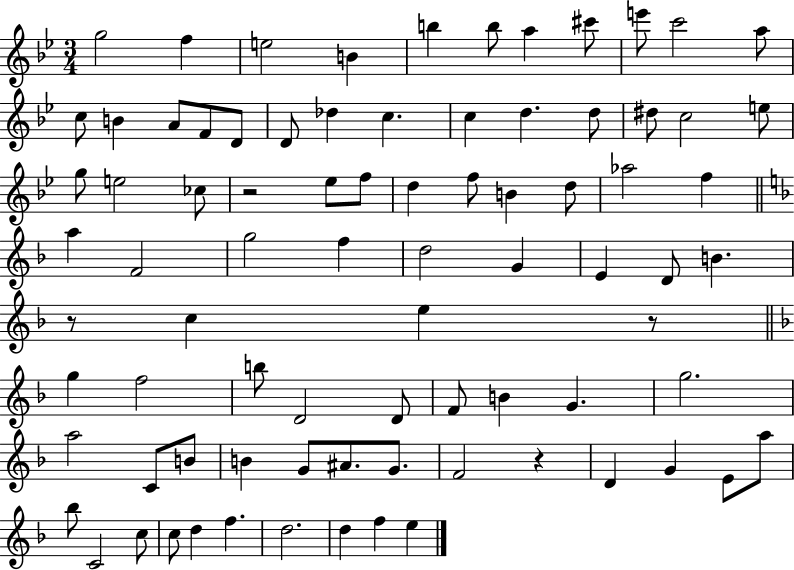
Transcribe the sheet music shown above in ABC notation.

X:1
T:
M:3/4
L:1/8
K:Bb
g4 f2 | =e4 =B2 | =b2 =b a2 ^c' | =e' c'4 a |
c =B2 A F D | D _d2 c3 | c2 d3 d | ^d c4 =e |
g =e4 _c | z4 e f | d2 f =B2 d | _a4 f2 ||
K:Dm
a2 F4 | g4 f2 | d4 G2 | E2 D =B3 |
z c2 e2 z ||
K:F
g2 f4 | =b D4 D | F =B2 G3 | g6 |
a4 C =B | =B2 G ^A3/2 G3/2 | F4 z2 | D2 G2 E a |
b C4 c | c d2 f3 | d6 | d2 f2 e2 |]